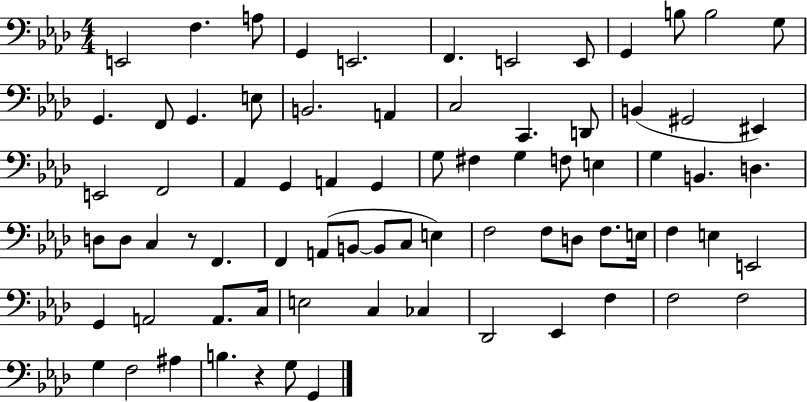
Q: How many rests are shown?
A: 2